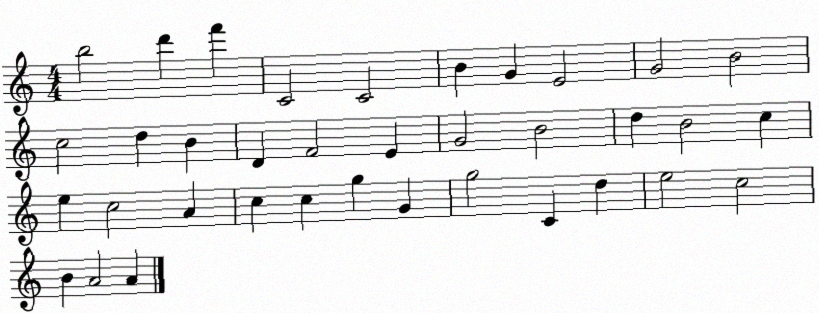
X:1
T:
M:4/4
L:1/8
K:C
b4 d'2 f'2 | C4 C4 | B2 G2 E4 | G4 B4 |
c4 d2 B2 | D2 F4 E2 | G4 B4 | d2 B4 c2 |
e2 c4 A2 | c2 c2 g2 G2 | g4 C2 d2 | e4 c4 |
B2 A4 A2 |]